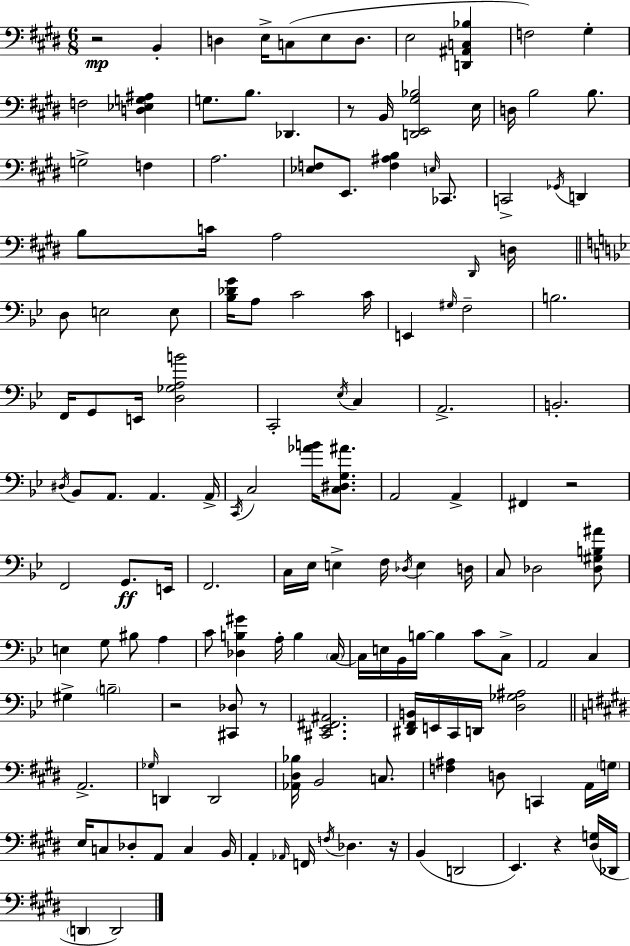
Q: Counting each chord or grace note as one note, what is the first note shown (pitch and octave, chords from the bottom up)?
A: B2